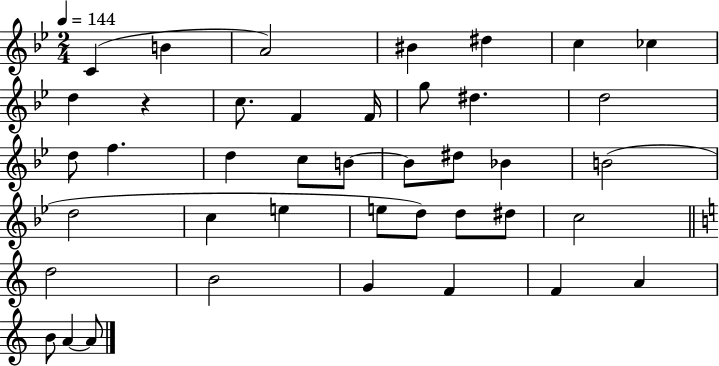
C4/q B4/q A4/h B#4/q D#5/q C5/q Cb5/q D5/q R/q C5/e. F4/q F4/s G5/e D#5/q. D5/h D5/e F5/q. D5/q C5/e B4/e B4/e D#5/e Bb4/q B4/h D5/h C5/q E5/q E5/e D5/e D5/e D#5/e C5/h D5/h B4/h G4/q F4/q F4/q A4/q B4/e A4/q A4/e